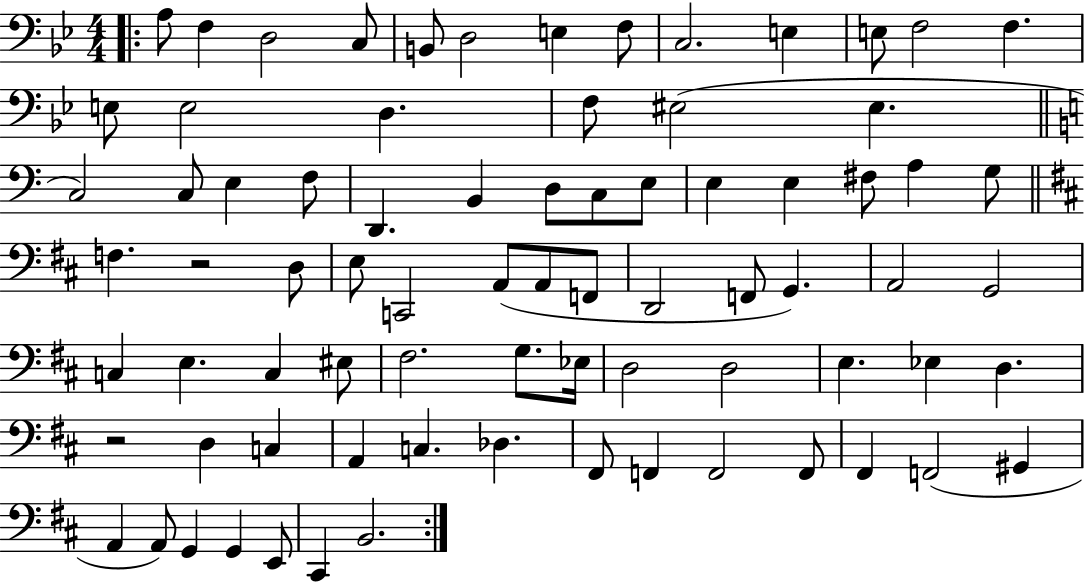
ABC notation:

X:1
T:
M:4/4
L:1/8
K:Bb clef=bass
|: A, F,2 D,4 C, | =B,, D,4 =E,2 F, | C,6 =E,2 | =E, F,4 F,3 |
=E, =E,4 D,3 | F, (^E,4 ^E,3 ||
K:C clef=bass
C,4) C, E,2 F, | D,,3 B,,2 D, C, E, | E,2 E,2 ^F, A,2 G, ||
K:Bm clef=bass
=F,3 z4 D, | E, =C,,4 (A,, A,, =F,, | D,,4 =F,, G,,3) | A,,4 G,,4 |
=C,2 E,3 =C,2 ^E, | F,6 G,3/2 _E,/2 | D,4 D,4 | E,3 _E,2 D,3 |
z4 D,2 =C,2 | A,,2 =C,3 _D,3 | F,, =F,,2 =F,,4 =F,, | F,,2 (=F,,4 ^G,,2 |
A,,2 A,,) G,,2 G,,2 E,, | C,,2 B,,6 :|